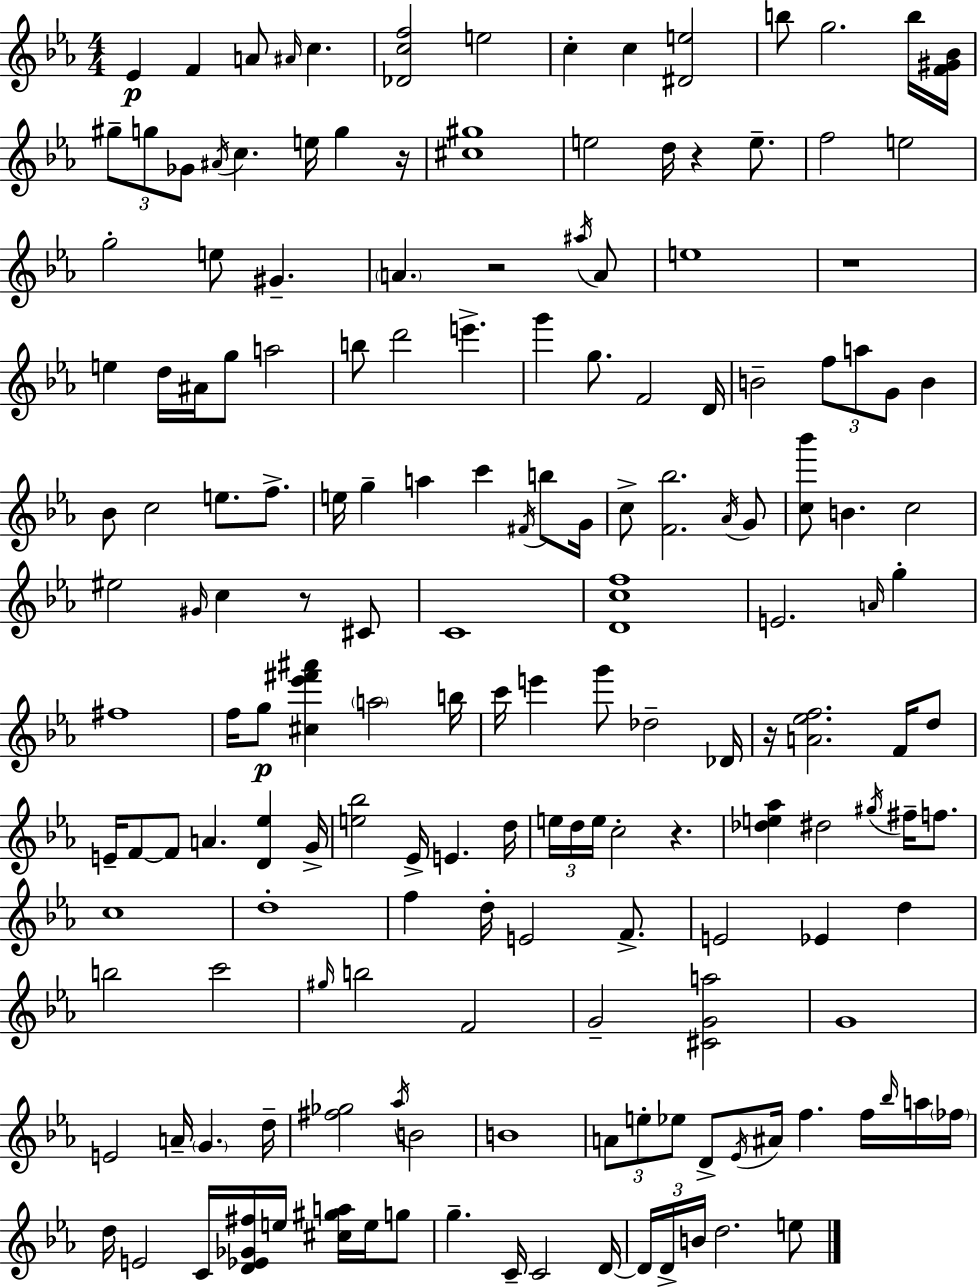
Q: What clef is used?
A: treble